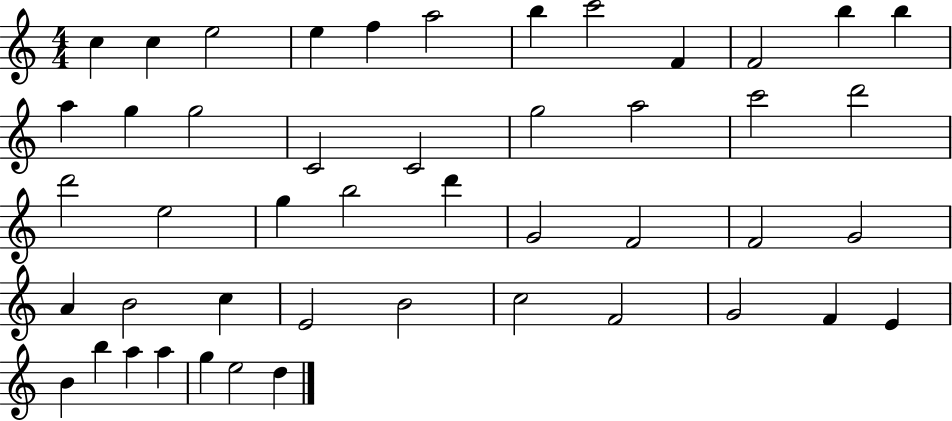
X:1
T:
M:4/4
L:1/8
K:C
c2 c2 e4 | e2 f2 a4 | b2 c'4 F2 | F4 b2 b2 |
a2 g2 g4 | C4 C4 | g4 a4 | c'4 d'4 |
d'4 e4 | g2 b4 d'2 | G4 F4 | F4 G4 |
A2 B4 c2 | E4 B4 | c4 F4 | G4 F2 E2 |
B2 b2 a2 a2 | g2 e4 d2 |]